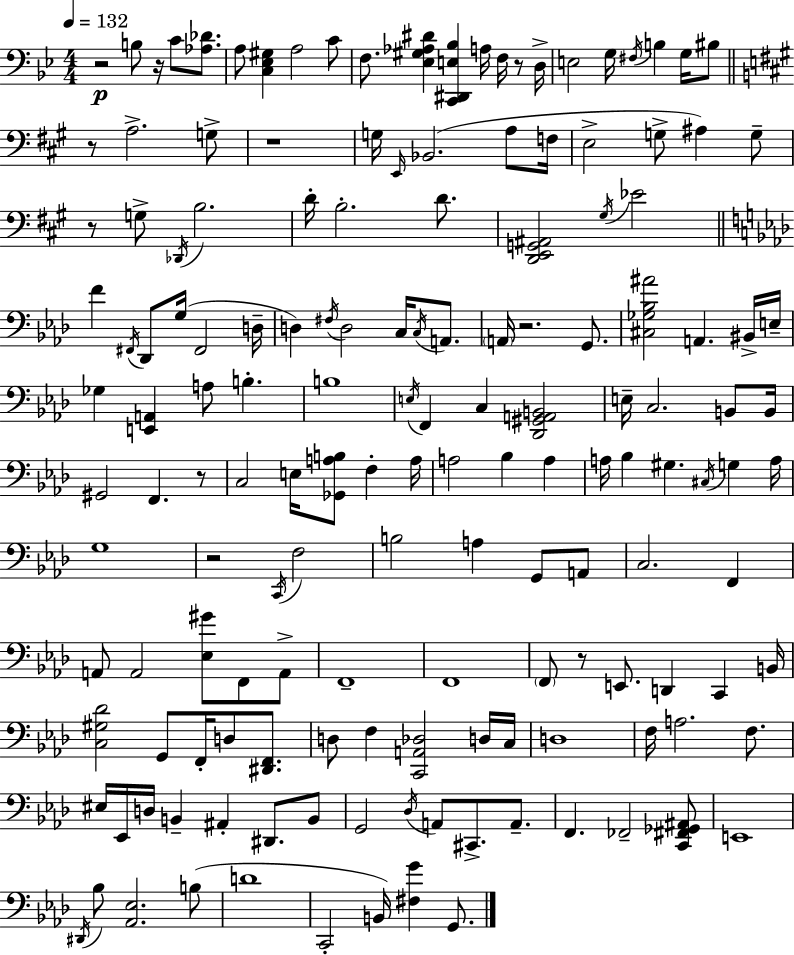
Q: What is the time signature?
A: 4/4